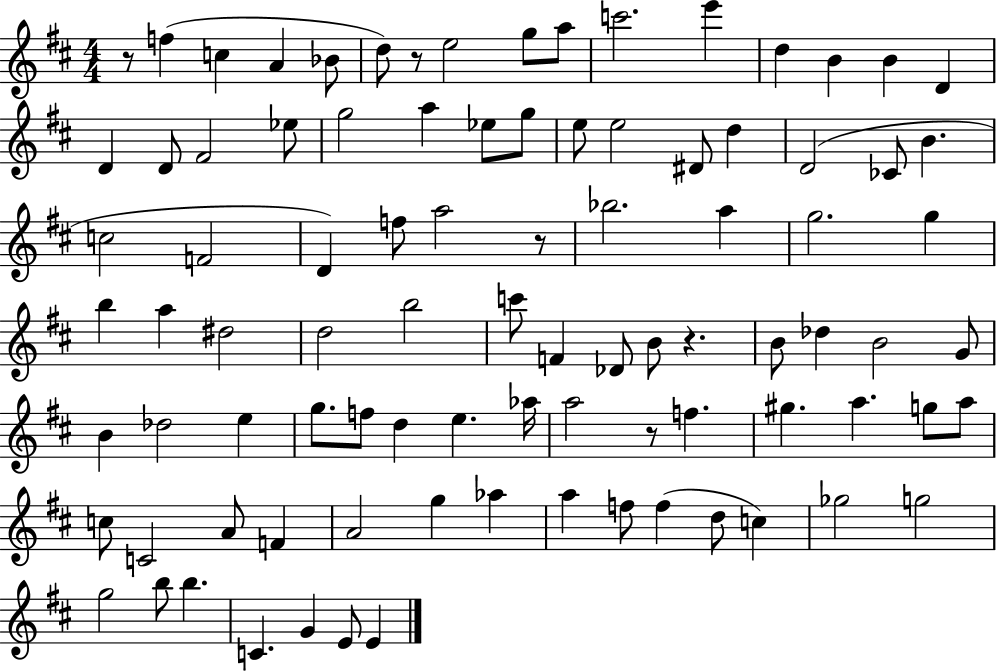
{
  \clef treble
  \numericTimeSignature
  \time 4/4
  \key d \major
  r8 f''4( c''4 a'4 bes'8 | d''8) r8 e''2 g''8 a''8 | c'''2. e'''4 | d''4 b'4 b'4 d'4 | \break d'4 d'8 fis'2 ees''8 | g''2 a''4 ees''8 g''8 | e''8 e''2 dis'8 d''4 | d'2( ces'8 b'4. | \break c''2 f'2 | d'4) f''8 a''2 r8 | bes''2. a''4 | g''2. g''4 | \break b''4 a''4 dis''2 | d''2 b''2 | c'''8 f'4 des'8 b'8 r4. | b'8 des''4 b'2 g'8 | \break b'4 des''2 e''4 | g''8. f''8 d''4 e''4. aes''16 | a''2 r8 f''4. | gis''4. a''4. g''8 a''8 | \break c''8 c'2 a'8 f'4 | a'2 g''4 aes''4 | a''4 f''8 f''4( d''8 c''4) | ges''2 g''2 | \break g''2 b''8 b''4. | c'4. g'4 e'8 e'4 | \bar "|."
}